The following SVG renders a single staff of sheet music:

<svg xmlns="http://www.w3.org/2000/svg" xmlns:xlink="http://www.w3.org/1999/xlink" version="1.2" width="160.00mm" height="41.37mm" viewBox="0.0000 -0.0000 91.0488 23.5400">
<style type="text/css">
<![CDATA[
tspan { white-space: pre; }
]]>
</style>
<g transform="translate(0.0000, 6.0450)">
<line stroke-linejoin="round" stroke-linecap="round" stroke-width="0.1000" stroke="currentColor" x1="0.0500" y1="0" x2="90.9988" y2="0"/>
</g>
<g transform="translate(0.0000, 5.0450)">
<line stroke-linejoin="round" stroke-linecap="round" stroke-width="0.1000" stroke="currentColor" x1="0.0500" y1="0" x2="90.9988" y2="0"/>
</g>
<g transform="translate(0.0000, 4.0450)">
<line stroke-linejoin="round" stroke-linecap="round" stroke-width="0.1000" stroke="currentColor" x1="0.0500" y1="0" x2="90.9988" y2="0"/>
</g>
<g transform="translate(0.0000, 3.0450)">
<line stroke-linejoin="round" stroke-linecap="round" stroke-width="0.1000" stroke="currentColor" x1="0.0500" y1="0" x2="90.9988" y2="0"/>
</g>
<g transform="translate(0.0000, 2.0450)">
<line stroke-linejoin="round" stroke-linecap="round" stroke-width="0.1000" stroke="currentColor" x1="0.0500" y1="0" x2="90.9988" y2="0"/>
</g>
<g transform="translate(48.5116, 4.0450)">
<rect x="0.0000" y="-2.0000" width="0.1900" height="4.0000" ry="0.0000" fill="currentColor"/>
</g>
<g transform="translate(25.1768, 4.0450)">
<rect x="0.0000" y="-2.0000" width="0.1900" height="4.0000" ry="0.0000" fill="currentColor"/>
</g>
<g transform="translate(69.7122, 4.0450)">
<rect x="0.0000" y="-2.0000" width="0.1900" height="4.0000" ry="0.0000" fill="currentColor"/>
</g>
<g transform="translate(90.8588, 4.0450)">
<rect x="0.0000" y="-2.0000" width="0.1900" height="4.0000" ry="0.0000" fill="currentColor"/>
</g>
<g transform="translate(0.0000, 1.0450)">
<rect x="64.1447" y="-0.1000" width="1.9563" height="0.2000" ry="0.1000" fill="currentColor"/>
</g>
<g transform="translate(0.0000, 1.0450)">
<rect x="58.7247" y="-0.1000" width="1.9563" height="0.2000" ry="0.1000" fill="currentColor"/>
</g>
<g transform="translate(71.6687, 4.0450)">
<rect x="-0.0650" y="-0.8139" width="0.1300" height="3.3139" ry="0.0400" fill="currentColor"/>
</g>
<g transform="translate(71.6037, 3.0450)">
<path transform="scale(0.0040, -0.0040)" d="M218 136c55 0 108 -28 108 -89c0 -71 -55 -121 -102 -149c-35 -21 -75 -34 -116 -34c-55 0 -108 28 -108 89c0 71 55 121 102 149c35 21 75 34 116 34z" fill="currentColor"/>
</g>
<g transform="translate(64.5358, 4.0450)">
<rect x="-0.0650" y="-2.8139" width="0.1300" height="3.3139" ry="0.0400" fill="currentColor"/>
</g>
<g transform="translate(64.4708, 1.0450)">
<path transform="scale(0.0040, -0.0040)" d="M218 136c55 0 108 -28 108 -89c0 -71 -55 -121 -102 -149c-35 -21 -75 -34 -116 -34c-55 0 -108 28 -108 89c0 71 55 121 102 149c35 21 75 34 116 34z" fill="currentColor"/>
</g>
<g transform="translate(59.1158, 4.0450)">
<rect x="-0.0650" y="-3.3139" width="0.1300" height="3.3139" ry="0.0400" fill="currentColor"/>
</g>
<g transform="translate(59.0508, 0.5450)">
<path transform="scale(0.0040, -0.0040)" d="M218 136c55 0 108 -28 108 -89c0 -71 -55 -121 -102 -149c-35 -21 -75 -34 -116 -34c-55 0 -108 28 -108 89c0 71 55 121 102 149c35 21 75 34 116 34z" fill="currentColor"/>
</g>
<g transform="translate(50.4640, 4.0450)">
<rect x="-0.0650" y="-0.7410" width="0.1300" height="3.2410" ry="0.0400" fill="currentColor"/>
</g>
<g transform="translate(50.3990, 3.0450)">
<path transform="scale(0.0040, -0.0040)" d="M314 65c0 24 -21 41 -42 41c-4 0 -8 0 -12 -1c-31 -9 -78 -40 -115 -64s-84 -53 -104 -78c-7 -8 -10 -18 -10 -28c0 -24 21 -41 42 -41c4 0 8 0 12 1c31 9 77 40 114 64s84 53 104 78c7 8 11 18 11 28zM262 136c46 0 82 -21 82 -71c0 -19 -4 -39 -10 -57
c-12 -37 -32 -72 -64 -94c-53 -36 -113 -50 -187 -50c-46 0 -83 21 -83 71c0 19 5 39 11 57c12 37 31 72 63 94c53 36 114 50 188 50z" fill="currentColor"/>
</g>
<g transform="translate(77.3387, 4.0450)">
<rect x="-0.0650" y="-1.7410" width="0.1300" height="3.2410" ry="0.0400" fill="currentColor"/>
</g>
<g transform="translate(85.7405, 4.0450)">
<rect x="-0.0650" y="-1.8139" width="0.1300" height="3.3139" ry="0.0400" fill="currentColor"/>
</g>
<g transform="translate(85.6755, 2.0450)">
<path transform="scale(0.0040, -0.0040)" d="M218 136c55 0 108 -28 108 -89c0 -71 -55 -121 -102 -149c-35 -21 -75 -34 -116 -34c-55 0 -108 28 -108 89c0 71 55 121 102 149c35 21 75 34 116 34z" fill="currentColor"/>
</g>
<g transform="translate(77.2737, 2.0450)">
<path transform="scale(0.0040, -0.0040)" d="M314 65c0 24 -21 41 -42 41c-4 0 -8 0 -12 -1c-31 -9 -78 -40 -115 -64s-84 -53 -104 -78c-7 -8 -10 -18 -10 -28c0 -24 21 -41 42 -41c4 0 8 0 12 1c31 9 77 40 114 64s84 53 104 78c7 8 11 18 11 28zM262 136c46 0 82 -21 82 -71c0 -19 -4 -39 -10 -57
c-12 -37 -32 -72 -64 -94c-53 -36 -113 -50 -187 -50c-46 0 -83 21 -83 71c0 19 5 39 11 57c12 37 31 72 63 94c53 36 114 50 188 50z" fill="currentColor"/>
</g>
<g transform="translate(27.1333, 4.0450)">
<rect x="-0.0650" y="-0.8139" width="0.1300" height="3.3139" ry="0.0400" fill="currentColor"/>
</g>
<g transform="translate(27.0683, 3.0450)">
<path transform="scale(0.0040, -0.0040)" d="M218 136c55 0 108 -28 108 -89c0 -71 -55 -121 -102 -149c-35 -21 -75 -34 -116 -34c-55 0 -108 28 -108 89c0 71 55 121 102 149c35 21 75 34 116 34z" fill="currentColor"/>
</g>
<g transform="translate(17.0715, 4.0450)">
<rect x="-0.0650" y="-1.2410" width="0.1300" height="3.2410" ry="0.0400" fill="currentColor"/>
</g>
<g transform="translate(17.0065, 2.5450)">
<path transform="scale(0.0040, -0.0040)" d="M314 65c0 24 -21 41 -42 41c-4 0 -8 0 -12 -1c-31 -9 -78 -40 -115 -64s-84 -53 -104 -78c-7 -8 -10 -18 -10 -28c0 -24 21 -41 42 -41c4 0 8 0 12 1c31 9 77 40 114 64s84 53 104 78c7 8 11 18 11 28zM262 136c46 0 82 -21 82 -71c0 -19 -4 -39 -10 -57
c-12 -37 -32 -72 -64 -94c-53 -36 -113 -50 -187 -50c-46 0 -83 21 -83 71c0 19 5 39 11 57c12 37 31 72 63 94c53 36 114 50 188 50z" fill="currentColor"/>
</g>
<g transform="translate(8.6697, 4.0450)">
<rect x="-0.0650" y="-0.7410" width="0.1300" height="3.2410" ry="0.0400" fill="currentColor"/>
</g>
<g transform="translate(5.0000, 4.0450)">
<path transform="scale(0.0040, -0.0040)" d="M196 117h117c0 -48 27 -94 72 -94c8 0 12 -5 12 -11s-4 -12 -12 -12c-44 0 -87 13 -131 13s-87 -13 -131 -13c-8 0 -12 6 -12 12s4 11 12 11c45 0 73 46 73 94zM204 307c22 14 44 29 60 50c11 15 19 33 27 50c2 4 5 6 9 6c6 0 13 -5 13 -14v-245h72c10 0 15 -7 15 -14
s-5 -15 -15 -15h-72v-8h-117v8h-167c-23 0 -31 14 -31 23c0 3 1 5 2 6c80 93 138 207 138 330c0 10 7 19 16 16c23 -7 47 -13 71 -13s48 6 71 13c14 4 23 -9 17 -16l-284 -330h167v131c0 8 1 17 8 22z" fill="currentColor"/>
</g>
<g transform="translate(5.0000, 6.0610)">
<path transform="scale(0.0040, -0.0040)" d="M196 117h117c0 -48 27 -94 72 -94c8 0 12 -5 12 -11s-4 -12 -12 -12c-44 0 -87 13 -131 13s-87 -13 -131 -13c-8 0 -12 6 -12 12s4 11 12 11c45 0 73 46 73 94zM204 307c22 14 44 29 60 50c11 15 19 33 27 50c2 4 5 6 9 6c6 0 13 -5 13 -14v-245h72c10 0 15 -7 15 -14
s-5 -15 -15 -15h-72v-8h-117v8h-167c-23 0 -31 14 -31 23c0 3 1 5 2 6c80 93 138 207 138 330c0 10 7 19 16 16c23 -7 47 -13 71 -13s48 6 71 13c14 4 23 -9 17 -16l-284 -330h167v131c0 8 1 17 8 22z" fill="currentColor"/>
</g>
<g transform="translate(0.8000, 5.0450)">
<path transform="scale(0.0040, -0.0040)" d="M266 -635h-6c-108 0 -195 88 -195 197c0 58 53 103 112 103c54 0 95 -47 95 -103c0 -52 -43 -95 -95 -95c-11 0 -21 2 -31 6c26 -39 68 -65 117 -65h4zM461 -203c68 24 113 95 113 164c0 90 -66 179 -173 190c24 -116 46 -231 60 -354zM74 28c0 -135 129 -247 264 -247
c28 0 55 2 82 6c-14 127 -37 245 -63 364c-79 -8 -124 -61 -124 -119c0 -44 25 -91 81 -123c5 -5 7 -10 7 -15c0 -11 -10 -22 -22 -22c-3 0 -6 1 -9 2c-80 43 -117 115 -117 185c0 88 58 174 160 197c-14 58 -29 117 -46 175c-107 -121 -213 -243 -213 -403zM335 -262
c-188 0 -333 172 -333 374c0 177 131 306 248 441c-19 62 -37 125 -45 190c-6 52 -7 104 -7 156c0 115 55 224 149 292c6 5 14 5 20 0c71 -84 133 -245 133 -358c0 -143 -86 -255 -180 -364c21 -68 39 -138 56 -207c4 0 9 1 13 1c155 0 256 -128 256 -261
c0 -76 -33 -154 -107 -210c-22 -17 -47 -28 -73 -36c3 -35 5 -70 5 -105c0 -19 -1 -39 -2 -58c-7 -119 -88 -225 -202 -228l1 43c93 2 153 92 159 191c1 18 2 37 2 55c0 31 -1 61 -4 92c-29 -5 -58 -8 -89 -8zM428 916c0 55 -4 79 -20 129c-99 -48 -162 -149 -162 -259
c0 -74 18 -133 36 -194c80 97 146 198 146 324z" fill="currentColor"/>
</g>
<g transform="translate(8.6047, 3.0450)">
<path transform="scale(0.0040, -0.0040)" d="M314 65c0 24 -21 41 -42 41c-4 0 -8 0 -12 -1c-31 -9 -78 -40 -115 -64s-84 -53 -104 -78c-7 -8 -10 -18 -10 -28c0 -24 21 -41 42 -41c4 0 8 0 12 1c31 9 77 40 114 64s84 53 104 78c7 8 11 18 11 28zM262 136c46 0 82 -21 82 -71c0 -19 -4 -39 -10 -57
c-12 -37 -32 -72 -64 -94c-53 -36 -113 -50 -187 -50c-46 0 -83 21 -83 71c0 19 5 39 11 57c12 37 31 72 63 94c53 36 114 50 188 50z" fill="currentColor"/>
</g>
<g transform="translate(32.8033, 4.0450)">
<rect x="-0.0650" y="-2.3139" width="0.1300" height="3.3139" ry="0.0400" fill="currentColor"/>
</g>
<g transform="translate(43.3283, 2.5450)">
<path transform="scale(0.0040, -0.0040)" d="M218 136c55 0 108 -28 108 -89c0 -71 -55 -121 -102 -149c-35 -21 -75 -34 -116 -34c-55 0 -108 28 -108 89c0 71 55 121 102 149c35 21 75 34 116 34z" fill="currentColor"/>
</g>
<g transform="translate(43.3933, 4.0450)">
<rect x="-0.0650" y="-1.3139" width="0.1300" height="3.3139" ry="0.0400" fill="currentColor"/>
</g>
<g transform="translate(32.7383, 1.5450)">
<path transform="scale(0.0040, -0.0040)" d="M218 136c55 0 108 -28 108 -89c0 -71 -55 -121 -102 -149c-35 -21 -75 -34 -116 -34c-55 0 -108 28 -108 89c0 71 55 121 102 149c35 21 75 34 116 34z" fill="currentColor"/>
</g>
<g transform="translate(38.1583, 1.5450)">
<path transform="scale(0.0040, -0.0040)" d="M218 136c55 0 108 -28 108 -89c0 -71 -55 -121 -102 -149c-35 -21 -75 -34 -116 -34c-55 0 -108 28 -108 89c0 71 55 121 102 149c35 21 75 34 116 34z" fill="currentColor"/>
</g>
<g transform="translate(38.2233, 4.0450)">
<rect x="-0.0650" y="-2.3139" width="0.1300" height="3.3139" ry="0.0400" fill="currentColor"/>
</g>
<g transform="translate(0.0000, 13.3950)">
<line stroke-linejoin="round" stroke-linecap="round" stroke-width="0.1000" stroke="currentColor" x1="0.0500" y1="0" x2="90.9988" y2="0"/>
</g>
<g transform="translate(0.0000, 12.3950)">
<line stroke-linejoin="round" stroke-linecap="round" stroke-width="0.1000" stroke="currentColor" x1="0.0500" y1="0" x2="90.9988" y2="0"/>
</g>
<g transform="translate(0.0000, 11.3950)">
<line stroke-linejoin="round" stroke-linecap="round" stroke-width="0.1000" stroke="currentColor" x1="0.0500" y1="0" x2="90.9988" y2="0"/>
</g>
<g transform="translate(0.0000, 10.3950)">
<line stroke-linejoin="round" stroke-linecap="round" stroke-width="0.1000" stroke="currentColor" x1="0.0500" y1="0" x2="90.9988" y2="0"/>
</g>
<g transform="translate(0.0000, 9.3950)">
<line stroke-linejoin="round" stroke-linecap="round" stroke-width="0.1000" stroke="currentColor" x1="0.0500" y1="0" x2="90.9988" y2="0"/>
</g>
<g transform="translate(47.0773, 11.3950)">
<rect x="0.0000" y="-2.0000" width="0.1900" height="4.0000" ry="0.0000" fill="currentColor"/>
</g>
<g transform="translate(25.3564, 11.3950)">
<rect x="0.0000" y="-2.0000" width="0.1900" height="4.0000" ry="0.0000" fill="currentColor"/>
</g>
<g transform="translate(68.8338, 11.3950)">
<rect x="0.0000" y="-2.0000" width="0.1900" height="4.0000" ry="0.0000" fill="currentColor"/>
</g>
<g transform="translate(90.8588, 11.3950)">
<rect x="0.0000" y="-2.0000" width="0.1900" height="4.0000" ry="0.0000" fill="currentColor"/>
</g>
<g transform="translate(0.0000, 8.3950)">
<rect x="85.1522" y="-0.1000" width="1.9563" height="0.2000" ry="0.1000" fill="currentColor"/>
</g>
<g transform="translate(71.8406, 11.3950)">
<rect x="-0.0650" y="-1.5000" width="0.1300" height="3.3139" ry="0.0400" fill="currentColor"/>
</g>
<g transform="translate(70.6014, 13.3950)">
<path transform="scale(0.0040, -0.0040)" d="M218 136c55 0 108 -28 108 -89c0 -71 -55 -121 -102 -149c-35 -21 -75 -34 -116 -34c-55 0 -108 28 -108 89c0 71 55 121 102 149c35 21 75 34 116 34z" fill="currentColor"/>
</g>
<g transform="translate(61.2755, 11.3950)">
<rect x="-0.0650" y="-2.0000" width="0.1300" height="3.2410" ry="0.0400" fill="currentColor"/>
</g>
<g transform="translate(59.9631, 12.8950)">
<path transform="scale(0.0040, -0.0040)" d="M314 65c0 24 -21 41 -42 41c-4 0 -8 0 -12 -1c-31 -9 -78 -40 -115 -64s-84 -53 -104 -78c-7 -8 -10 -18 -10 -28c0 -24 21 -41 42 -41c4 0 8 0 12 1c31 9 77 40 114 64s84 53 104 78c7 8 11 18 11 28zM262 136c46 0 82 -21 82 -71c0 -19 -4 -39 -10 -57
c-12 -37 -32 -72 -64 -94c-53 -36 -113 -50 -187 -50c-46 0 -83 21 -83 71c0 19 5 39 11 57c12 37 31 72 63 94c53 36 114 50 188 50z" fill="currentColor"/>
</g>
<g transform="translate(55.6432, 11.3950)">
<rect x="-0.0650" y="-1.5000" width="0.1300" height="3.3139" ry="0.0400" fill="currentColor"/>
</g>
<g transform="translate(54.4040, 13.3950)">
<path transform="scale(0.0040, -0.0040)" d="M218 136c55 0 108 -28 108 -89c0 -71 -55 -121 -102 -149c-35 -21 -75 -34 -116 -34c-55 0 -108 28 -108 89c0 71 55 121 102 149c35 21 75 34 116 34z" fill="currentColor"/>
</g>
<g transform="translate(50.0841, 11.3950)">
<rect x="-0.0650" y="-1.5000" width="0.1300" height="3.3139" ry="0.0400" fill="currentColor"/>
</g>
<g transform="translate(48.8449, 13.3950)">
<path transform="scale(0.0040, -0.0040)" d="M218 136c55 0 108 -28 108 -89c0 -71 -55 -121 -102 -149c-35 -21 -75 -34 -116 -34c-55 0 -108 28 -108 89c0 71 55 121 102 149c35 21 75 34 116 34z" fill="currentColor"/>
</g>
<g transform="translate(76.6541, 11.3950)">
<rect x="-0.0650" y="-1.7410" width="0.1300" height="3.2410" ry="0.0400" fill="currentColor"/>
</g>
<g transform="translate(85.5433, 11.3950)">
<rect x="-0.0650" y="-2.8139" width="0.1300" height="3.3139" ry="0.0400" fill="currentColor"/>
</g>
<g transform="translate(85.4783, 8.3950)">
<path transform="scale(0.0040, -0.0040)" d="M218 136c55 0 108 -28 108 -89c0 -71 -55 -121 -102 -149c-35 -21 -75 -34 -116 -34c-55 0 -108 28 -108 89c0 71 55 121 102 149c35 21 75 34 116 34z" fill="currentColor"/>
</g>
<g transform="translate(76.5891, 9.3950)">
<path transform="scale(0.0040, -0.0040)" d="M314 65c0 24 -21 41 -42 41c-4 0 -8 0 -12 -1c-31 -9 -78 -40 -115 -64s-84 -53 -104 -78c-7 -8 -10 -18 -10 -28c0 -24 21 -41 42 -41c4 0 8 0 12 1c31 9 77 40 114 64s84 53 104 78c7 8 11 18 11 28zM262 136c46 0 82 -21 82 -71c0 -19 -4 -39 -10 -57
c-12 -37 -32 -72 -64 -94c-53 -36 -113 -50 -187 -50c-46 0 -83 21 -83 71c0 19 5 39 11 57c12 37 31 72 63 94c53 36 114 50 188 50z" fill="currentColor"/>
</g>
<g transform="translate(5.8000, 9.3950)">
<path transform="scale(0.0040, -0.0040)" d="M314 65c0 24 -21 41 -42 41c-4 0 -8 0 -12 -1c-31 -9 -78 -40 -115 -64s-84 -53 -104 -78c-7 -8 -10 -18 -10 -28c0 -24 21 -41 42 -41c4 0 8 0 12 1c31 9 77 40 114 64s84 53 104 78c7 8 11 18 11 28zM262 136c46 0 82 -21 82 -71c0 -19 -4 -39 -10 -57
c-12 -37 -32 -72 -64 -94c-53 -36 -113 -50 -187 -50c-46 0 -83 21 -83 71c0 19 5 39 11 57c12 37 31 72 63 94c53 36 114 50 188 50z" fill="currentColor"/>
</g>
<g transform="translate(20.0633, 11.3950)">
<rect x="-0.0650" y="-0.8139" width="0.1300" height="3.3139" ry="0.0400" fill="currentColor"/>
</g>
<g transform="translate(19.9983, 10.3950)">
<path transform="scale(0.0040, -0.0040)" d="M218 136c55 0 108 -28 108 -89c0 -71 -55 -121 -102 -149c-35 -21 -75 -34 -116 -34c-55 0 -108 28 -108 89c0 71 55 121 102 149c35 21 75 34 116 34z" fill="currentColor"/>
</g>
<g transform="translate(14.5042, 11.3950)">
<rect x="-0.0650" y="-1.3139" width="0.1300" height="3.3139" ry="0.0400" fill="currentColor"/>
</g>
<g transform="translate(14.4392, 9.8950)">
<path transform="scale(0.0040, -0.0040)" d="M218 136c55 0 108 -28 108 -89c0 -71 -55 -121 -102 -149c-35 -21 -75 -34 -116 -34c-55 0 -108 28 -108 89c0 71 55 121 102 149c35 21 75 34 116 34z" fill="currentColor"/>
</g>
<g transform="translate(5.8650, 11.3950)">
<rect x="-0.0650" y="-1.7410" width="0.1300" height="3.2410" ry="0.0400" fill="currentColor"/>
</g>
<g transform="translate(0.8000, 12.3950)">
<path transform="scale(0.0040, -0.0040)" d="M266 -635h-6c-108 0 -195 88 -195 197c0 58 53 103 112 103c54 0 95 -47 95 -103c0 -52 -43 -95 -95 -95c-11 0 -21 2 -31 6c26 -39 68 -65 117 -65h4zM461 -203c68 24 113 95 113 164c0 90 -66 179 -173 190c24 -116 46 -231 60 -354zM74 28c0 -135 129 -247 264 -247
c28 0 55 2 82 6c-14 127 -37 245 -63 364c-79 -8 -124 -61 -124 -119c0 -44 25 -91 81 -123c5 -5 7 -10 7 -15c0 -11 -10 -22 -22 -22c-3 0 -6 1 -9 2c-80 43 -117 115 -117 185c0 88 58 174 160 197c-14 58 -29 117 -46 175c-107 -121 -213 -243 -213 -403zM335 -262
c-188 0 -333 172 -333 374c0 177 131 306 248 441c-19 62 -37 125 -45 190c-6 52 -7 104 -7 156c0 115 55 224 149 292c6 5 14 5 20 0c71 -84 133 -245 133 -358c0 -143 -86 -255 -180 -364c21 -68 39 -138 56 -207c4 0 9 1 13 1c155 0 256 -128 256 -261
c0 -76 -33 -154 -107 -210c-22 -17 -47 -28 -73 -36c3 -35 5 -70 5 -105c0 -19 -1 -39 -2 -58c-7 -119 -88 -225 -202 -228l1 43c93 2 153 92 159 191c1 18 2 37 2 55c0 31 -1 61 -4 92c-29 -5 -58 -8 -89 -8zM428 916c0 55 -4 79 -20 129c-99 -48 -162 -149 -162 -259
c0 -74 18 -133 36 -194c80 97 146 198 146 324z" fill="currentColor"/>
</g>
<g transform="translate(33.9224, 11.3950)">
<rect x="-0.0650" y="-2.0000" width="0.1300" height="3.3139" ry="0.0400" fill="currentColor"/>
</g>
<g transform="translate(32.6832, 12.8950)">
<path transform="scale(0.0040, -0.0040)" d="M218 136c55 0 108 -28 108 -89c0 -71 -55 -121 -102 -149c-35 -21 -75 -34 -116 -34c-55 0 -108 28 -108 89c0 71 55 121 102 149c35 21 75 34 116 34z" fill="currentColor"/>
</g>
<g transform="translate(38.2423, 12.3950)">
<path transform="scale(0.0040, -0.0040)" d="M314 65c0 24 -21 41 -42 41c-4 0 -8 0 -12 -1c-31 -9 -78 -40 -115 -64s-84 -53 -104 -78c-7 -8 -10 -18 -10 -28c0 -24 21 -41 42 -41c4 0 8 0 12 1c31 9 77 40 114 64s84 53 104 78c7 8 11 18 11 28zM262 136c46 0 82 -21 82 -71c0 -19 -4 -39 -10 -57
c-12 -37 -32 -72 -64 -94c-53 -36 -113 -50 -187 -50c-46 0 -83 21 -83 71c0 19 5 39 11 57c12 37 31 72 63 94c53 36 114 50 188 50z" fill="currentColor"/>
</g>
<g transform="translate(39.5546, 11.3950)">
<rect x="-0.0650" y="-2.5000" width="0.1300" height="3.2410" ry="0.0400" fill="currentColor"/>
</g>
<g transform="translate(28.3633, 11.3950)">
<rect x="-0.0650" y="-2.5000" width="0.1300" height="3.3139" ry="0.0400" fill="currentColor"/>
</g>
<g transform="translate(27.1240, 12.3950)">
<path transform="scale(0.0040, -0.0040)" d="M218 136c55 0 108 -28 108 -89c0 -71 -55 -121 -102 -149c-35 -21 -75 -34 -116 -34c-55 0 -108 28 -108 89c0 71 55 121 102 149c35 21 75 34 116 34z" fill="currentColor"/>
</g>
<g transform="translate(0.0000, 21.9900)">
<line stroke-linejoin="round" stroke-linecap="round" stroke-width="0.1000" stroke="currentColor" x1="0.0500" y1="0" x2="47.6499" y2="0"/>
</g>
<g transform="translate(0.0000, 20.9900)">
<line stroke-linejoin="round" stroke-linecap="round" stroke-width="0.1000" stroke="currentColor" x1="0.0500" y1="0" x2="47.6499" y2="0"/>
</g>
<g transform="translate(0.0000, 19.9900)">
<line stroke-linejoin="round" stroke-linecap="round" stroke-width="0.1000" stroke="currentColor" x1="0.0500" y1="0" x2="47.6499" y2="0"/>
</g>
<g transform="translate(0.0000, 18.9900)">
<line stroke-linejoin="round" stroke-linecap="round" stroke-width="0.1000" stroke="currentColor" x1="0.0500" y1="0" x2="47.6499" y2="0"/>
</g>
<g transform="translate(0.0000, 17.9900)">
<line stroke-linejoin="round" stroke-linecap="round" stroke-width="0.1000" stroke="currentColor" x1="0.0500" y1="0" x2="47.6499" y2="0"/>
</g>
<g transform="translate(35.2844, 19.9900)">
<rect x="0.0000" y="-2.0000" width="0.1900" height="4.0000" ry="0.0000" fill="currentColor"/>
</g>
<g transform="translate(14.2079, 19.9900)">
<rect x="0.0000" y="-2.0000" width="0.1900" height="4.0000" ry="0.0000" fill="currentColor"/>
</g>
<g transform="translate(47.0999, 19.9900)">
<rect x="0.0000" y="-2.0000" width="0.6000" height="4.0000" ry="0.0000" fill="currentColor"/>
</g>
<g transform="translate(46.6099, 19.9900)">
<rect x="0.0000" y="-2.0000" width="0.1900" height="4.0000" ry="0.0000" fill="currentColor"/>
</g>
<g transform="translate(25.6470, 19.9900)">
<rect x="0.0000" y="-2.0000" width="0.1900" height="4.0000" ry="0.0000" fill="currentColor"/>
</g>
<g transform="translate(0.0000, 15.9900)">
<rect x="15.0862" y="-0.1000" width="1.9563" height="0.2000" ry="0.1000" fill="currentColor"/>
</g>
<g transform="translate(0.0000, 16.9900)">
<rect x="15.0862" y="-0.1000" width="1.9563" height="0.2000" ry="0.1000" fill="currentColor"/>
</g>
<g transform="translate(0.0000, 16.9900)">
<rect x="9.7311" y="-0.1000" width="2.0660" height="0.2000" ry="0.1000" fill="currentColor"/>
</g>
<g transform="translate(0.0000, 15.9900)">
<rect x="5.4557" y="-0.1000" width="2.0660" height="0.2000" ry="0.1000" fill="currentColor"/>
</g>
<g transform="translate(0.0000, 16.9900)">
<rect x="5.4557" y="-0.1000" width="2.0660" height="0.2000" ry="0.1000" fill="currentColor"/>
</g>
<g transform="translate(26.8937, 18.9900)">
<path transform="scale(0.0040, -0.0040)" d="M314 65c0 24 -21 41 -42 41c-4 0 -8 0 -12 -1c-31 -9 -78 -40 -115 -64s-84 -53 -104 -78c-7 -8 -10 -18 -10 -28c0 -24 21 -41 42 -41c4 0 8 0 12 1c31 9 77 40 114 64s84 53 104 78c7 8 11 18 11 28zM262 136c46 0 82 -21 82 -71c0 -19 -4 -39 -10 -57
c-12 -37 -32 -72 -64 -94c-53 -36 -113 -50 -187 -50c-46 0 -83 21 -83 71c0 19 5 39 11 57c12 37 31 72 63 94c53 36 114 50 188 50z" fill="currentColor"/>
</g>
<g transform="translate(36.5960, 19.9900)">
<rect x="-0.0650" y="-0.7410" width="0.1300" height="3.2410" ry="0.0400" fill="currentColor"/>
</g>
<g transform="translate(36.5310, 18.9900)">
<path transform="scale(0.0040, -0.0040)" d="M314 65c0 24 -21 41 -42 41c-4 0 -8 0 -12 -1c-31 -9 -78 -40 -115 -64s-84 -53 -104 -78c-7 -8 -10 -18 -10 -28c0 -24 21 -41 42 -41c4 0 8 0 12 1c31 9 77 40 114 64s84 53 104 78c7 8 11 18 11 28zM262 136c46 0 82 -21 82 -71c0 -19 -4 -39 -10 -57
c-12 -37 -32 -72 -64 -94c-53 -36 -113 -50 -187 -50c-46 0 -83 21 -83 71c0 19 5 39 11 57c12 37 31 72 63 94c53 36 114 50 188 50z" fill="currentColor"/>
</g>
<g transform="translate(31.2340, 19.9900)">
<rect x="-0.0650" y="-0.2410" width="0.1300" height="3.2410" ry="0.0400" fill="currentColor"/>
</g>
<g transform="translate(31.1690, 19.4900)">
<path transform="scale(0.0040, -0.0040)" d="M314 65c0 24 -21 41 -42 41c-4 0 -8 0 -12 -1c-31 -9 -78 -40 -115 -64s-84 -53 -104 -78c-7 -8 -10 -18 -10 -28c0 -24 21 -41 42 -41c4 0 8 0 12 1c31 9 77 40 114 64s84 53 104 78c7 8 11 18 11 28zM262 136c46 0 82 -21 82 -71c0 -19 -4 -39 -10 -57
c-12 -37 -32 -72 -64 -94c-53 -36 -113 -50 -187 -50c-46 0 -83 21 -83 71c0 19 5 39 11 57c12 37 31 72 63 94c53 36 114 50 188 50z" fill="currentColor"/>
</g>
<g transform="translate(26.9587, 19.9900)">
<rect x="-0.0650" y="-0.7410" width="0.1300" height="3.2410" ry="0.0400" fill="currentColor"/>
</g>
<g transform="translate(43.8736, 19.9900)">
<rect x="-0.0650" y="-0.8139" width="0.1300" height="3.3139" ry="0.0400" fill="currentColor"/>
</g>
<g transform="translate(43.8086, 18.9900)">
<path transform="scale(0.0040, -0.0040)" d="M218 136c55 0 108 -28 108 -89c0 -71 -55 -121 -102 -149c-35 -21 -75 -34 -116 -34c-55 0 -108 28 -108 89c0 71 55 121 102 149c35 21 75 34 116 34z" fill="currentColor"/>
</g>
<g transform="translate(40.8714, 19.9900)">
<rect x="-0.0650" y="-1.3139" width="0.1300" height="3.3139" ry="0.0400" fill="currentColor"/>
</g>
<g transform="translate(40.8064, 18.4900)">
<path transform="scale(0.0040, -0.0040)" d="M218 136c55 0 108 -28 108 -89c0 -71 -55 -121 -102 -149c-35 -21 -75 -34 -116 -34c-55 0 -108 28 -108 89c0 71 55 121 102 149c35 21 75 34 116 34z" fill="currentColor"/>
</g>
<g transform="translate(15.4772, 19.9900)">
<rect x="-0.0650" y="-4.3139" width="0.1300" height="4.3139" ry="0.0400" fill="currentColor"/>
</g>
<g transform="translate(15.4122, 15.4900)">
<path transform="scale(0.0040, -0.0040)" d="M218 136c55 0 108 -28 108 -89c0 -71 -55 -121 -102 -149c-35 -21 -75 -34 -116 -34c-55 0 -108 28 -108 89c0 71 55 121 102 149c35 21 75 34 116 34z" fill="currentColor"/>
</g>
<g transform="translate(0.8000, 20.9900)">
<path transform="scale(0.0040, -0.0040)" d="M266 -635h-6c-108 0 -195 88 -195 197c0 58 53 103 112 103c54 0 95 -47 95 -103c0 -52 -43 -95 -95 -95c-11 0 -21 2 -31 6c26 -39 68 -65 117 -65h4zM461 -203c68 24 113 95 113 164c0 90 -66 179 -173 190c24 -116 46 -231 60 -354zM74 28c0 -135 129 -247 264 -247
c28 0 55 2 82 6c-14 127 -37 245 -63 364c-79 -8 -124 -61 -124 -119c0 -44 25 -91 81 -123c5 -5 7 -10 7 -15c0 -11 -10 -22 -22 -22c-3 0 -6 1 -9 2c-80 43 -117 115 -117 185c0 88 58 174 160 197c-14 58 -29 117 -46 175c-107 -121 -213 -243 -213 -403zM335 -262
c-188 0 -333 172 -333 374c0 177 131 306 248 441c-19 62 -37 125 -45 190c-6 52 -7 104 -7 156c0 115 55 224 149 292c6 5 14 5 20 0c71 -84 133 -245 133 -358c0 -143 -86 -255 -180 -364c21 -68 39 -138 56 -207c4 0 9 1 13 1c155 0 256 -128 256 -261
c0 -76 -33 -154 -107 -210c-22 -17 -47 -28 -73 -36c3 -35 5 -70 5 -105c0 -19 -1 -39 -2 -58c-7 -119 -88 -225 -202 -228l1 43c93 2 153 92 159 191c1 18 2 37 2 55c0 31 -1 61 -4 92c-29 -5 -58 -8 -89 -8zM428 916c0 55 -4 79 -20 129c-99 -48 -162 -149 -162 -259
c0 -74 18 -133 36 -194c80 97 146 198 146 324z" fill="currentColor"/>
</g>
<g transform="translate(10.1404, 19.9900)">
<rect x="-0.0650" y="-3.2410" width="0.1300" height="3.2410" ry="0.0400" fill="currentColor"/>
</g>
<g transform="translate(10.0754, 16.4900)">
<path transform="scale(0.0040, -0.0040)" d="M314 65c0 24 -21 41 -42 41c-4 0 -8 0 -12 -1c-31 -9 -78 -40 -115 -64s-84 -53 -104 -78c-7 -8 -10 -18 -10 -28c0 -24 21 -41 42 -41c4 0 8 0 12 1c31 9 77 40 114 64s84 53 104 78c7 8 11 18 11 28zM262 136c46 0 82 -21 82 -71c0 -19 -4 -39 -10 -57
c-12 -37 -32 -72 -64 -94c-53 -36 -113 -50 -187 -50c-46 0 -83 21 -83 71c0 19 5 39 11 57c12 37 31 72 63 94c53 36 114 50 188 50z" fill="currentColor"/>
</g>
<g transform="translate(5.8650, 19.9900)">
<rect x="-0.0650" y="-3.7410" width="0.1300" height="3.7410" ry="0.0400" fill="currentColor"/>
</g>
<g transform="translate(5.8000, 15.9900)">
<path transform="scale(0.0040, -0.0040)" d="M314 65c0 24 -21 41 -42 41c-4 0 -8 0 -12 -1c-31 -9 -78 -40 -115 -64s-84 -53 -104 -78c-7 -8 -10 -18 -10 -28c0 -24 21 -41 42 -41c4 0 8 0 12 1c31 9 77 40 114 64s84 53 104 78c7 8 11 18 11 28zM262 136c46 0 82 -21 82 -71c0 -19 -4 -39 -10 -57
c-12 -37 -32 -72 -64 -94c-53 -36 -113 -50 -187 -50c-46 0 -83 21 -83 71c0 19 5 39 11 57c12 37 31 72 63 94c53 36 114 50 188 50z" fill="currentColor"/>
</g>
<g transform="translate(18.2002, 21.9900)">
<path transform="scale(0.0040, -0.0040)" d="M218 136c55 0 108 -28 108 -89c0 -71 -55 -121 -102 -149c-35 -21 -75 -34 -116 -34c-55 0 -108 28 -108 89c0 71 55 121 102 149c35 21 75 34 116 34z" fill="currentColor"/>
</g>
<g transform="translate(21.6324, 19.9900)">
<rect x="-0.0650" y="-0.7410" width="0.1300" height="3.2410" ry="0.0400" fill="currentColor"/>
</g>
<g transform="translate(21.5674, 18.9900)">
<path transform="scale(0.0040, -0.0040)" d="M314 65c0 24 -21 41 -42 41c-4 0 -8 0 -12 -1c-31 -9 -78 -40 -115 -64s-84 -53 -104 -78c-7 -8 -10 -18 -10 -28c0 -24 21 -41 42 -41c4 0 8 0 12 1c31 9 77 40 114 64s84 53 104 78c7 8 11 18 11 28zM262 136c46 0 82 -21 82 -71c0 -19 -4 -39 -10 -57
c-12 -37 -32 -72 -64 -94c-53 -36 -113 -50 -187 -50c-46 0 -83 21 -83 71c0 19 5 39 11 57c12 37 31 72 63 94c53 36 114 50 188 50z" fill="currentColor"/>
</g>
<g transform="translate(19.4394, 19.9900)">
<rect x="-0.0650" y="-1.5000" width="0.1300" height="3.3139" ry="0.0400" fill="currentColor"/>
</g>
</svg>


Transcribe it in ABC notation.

X:1
T:
M:4/4
L:1/8
K:C
d4 e4 | d2 g2 g2 e2 | d4 b2 a2 | d2 f4 f2 |
f4 e2 d2 | G2 F2 G4 | E2 E2 F4 | E2 f4 a2 |
c'4 b4 | d'2 E2 d4 | d4 c4 | d4 e2 d2 |]